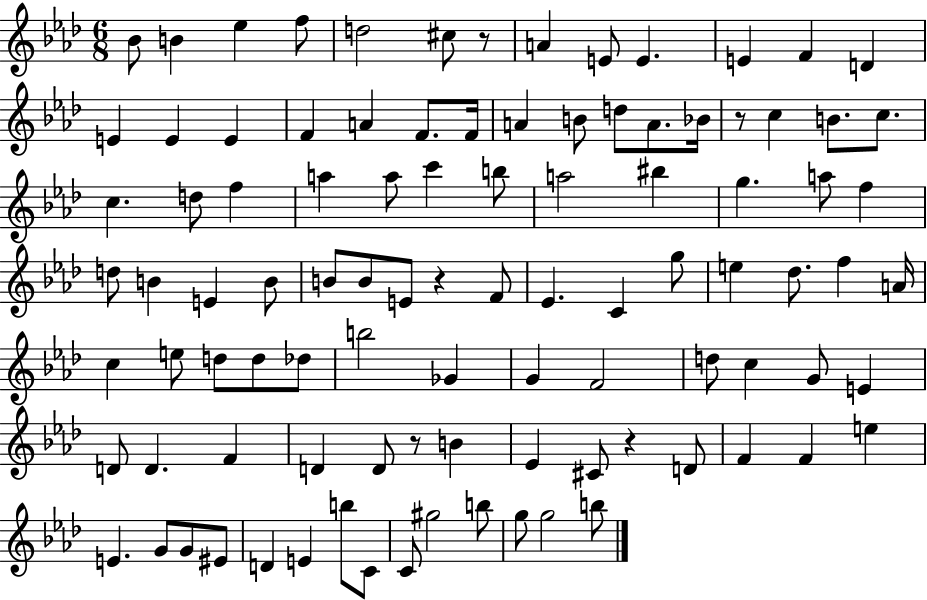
{
  \clef treble
  \numericTimeSignature
  \time 6/8
  \key aes \major
  bes'8 b'4 ees''4 f''8 | d''2 cis''8 r8 | a'4 e'8 e'4. | e'4 f'4 d'4 | \break e'4 e'4 e'4 | f'4 a'4 f'8. f'16 | a'4 b'8 d''8 a'8. bes'16 | r8 c''4 b'8. c''8. | \break c''4. d''8 f''4 | a''4 a''8 c'''4 b''8 | a''2 bis''4 | g''4. a''8 f''4 | \break d''8 b'4 e'4 b'8 | b'8 b'8 e'8 r4 f'8 | ees'4. c'4 g''8 | e''4 des''8. f''4 a'16 | \break c''4 e''8 d''8 d''8 des''8 | b''2 ges'4 | g'4 f'2 | d''8 c''4 g'8 e'4 | \break d'8 d'4. f'4 | d'4 d'8 r8 b'4 | ees'4 cis'8 r4 d'8 | f'4 f'4 e''4 | \break e'4. g'8 g'8 eis'8 | d'4 e'4 b''8 c'8 | c'8 gis''2 b''8 | g''8 g''2 b''8 | \break \bar "|."
}